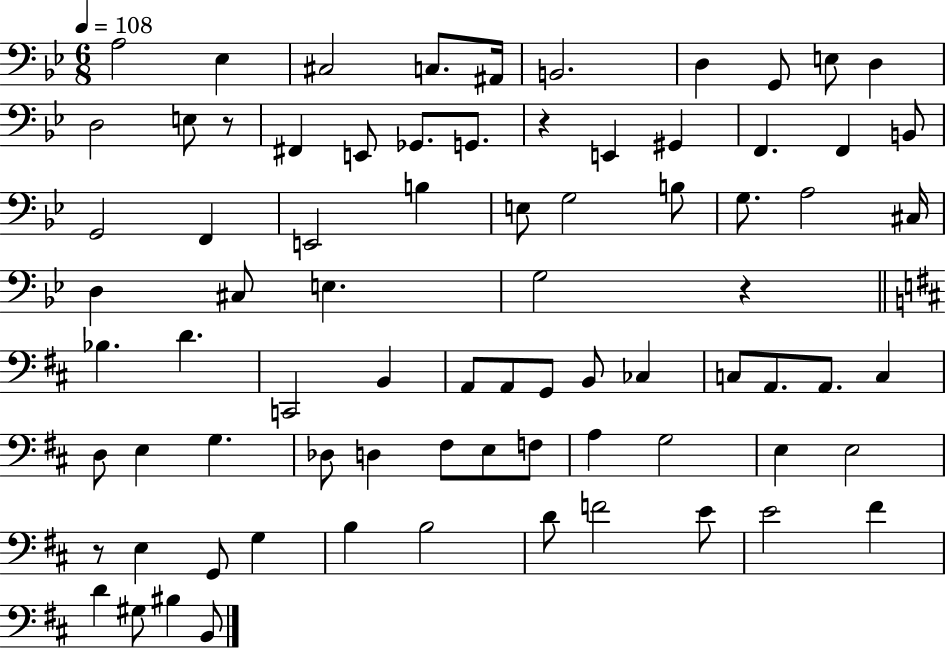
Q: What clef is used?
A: bass